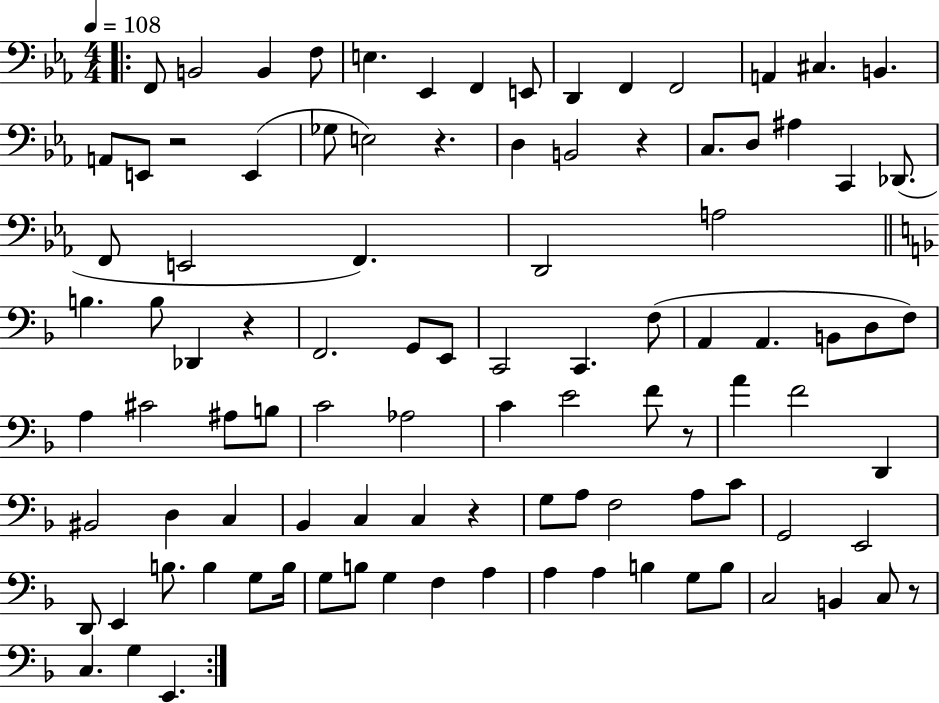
X:1
T:
M:4/4
L:1/8
Q:1/4=108
K:Eb clef=bass
|: F,, =B,,4 =B,,2 F, | =E,3 _E,,2 F,,2 =E,, | D,,2 F,,2 F,,4 | =A,,2 ^C,3 =B,,3 |
=A,, =E,, z4 (=E,,2 | _G, =E,4) z3 | D,2 =B,,4 z2 | C,3/2 D, ^A,2 C,,2 (_D,,3/2 |
F,, =E,,4 F,,3) | D,,4 =A,4 ||
K:F clef=bass
=B,3 =B, _D,,2 z2 | F,,6 G,, E,, | C,,4 C,,3 (F, | A,,2 A,,3 =B,, D, F,) |
A,2 ^C4 ^A, =B, | C4 _A,4 | C2 E4 F z | A2 F4 D,,2 |
^B,,4 D,2 C,2 | B,,2 C,2 C,2 z2 | G, A, F,4 A, C | G,,4 E,,4 |
D,, E,,2 =B,3/2 =B,2 G, =B,/2 | G, =B, G,2 F,2 A,2 | A,2 A,2 =B,2 G, =B, | C,4 =B,,2 C, z |
C,3 G,2 E,,3 :|